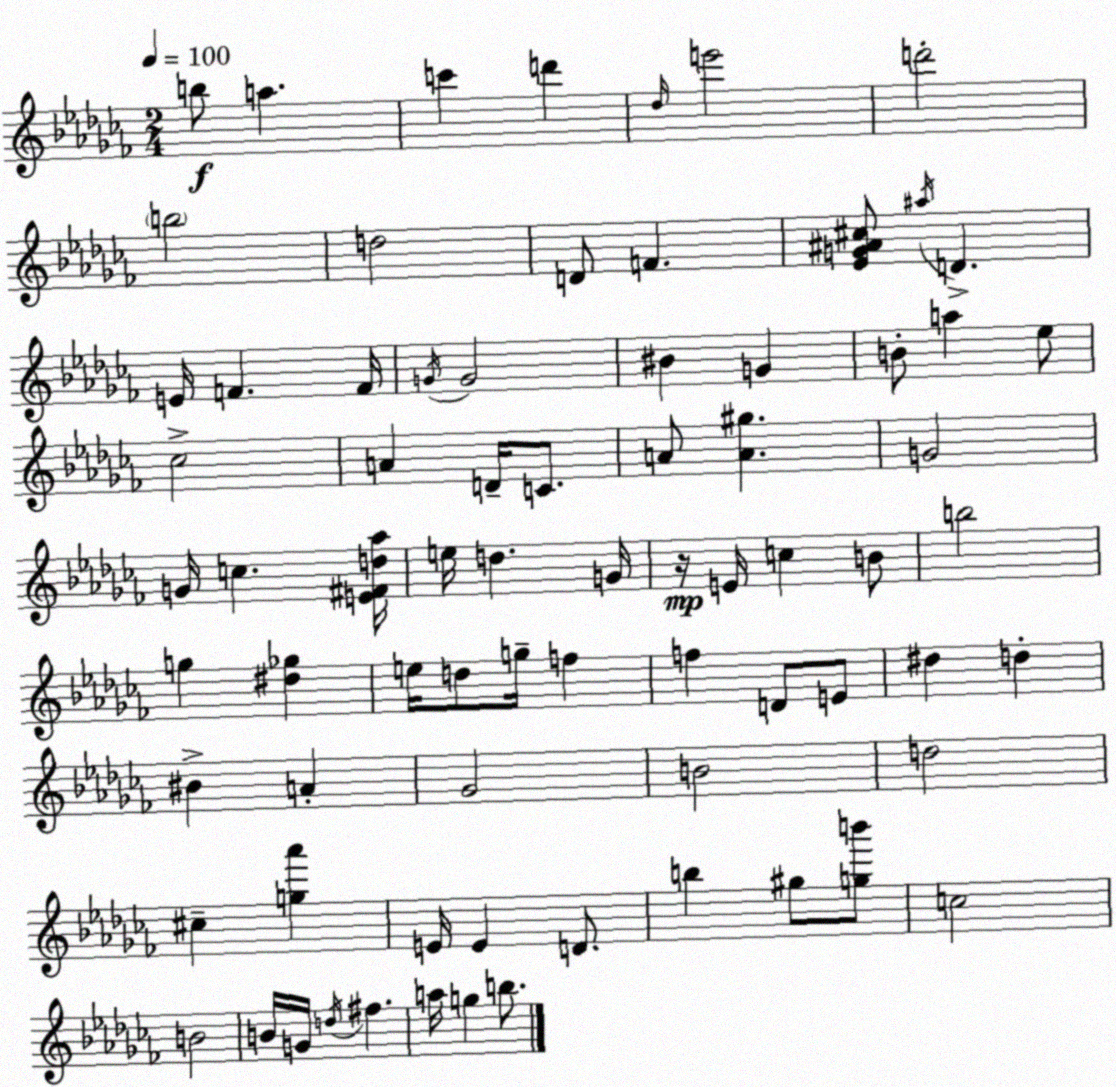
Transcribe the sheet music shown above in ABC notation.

X:1
T:
M:2/4
L:1/8
Q:1/4=100
K:Abm
!f!=b =a3 | =c'2 =d'2 | {d/2} =e'4 | .=d'4 |
=b4 | =d4 | =D =F3 | [E=G^A^c] {/^a/2} !accent!=D3 |
=E/2 =F3 =F/2 | {/=G/2} =G4 | ^B2 =G2 | .=B =a2 e |
!accent!c4 | =A2 !tenuto!=D/2 =C3/2 | =A [=A^g]3 | =G4 |
=G/2 =c3 [=E^F=da]/2 | =e/2 =d3 =G/2 | !mp!z/2 =E/2 =c2 =B | =b4 |
=g2 [^d_g]2 | =e/2 =d !tenuto!=g/2 =f2 | =f2 =D =E | ^d2 .=d2 |
!accent!^B2 .=A2 | G4 | =B4 | =d4 |
!tenuto!^c2 [=ga']2 | =E/2 =E2 =D3/2 | =b2 ^g [=g=b'] | =c4 |
=B4 | =B/2 =G/2 {/=d/2} ^f3 | =a/2 =g2 =b3/2 |]